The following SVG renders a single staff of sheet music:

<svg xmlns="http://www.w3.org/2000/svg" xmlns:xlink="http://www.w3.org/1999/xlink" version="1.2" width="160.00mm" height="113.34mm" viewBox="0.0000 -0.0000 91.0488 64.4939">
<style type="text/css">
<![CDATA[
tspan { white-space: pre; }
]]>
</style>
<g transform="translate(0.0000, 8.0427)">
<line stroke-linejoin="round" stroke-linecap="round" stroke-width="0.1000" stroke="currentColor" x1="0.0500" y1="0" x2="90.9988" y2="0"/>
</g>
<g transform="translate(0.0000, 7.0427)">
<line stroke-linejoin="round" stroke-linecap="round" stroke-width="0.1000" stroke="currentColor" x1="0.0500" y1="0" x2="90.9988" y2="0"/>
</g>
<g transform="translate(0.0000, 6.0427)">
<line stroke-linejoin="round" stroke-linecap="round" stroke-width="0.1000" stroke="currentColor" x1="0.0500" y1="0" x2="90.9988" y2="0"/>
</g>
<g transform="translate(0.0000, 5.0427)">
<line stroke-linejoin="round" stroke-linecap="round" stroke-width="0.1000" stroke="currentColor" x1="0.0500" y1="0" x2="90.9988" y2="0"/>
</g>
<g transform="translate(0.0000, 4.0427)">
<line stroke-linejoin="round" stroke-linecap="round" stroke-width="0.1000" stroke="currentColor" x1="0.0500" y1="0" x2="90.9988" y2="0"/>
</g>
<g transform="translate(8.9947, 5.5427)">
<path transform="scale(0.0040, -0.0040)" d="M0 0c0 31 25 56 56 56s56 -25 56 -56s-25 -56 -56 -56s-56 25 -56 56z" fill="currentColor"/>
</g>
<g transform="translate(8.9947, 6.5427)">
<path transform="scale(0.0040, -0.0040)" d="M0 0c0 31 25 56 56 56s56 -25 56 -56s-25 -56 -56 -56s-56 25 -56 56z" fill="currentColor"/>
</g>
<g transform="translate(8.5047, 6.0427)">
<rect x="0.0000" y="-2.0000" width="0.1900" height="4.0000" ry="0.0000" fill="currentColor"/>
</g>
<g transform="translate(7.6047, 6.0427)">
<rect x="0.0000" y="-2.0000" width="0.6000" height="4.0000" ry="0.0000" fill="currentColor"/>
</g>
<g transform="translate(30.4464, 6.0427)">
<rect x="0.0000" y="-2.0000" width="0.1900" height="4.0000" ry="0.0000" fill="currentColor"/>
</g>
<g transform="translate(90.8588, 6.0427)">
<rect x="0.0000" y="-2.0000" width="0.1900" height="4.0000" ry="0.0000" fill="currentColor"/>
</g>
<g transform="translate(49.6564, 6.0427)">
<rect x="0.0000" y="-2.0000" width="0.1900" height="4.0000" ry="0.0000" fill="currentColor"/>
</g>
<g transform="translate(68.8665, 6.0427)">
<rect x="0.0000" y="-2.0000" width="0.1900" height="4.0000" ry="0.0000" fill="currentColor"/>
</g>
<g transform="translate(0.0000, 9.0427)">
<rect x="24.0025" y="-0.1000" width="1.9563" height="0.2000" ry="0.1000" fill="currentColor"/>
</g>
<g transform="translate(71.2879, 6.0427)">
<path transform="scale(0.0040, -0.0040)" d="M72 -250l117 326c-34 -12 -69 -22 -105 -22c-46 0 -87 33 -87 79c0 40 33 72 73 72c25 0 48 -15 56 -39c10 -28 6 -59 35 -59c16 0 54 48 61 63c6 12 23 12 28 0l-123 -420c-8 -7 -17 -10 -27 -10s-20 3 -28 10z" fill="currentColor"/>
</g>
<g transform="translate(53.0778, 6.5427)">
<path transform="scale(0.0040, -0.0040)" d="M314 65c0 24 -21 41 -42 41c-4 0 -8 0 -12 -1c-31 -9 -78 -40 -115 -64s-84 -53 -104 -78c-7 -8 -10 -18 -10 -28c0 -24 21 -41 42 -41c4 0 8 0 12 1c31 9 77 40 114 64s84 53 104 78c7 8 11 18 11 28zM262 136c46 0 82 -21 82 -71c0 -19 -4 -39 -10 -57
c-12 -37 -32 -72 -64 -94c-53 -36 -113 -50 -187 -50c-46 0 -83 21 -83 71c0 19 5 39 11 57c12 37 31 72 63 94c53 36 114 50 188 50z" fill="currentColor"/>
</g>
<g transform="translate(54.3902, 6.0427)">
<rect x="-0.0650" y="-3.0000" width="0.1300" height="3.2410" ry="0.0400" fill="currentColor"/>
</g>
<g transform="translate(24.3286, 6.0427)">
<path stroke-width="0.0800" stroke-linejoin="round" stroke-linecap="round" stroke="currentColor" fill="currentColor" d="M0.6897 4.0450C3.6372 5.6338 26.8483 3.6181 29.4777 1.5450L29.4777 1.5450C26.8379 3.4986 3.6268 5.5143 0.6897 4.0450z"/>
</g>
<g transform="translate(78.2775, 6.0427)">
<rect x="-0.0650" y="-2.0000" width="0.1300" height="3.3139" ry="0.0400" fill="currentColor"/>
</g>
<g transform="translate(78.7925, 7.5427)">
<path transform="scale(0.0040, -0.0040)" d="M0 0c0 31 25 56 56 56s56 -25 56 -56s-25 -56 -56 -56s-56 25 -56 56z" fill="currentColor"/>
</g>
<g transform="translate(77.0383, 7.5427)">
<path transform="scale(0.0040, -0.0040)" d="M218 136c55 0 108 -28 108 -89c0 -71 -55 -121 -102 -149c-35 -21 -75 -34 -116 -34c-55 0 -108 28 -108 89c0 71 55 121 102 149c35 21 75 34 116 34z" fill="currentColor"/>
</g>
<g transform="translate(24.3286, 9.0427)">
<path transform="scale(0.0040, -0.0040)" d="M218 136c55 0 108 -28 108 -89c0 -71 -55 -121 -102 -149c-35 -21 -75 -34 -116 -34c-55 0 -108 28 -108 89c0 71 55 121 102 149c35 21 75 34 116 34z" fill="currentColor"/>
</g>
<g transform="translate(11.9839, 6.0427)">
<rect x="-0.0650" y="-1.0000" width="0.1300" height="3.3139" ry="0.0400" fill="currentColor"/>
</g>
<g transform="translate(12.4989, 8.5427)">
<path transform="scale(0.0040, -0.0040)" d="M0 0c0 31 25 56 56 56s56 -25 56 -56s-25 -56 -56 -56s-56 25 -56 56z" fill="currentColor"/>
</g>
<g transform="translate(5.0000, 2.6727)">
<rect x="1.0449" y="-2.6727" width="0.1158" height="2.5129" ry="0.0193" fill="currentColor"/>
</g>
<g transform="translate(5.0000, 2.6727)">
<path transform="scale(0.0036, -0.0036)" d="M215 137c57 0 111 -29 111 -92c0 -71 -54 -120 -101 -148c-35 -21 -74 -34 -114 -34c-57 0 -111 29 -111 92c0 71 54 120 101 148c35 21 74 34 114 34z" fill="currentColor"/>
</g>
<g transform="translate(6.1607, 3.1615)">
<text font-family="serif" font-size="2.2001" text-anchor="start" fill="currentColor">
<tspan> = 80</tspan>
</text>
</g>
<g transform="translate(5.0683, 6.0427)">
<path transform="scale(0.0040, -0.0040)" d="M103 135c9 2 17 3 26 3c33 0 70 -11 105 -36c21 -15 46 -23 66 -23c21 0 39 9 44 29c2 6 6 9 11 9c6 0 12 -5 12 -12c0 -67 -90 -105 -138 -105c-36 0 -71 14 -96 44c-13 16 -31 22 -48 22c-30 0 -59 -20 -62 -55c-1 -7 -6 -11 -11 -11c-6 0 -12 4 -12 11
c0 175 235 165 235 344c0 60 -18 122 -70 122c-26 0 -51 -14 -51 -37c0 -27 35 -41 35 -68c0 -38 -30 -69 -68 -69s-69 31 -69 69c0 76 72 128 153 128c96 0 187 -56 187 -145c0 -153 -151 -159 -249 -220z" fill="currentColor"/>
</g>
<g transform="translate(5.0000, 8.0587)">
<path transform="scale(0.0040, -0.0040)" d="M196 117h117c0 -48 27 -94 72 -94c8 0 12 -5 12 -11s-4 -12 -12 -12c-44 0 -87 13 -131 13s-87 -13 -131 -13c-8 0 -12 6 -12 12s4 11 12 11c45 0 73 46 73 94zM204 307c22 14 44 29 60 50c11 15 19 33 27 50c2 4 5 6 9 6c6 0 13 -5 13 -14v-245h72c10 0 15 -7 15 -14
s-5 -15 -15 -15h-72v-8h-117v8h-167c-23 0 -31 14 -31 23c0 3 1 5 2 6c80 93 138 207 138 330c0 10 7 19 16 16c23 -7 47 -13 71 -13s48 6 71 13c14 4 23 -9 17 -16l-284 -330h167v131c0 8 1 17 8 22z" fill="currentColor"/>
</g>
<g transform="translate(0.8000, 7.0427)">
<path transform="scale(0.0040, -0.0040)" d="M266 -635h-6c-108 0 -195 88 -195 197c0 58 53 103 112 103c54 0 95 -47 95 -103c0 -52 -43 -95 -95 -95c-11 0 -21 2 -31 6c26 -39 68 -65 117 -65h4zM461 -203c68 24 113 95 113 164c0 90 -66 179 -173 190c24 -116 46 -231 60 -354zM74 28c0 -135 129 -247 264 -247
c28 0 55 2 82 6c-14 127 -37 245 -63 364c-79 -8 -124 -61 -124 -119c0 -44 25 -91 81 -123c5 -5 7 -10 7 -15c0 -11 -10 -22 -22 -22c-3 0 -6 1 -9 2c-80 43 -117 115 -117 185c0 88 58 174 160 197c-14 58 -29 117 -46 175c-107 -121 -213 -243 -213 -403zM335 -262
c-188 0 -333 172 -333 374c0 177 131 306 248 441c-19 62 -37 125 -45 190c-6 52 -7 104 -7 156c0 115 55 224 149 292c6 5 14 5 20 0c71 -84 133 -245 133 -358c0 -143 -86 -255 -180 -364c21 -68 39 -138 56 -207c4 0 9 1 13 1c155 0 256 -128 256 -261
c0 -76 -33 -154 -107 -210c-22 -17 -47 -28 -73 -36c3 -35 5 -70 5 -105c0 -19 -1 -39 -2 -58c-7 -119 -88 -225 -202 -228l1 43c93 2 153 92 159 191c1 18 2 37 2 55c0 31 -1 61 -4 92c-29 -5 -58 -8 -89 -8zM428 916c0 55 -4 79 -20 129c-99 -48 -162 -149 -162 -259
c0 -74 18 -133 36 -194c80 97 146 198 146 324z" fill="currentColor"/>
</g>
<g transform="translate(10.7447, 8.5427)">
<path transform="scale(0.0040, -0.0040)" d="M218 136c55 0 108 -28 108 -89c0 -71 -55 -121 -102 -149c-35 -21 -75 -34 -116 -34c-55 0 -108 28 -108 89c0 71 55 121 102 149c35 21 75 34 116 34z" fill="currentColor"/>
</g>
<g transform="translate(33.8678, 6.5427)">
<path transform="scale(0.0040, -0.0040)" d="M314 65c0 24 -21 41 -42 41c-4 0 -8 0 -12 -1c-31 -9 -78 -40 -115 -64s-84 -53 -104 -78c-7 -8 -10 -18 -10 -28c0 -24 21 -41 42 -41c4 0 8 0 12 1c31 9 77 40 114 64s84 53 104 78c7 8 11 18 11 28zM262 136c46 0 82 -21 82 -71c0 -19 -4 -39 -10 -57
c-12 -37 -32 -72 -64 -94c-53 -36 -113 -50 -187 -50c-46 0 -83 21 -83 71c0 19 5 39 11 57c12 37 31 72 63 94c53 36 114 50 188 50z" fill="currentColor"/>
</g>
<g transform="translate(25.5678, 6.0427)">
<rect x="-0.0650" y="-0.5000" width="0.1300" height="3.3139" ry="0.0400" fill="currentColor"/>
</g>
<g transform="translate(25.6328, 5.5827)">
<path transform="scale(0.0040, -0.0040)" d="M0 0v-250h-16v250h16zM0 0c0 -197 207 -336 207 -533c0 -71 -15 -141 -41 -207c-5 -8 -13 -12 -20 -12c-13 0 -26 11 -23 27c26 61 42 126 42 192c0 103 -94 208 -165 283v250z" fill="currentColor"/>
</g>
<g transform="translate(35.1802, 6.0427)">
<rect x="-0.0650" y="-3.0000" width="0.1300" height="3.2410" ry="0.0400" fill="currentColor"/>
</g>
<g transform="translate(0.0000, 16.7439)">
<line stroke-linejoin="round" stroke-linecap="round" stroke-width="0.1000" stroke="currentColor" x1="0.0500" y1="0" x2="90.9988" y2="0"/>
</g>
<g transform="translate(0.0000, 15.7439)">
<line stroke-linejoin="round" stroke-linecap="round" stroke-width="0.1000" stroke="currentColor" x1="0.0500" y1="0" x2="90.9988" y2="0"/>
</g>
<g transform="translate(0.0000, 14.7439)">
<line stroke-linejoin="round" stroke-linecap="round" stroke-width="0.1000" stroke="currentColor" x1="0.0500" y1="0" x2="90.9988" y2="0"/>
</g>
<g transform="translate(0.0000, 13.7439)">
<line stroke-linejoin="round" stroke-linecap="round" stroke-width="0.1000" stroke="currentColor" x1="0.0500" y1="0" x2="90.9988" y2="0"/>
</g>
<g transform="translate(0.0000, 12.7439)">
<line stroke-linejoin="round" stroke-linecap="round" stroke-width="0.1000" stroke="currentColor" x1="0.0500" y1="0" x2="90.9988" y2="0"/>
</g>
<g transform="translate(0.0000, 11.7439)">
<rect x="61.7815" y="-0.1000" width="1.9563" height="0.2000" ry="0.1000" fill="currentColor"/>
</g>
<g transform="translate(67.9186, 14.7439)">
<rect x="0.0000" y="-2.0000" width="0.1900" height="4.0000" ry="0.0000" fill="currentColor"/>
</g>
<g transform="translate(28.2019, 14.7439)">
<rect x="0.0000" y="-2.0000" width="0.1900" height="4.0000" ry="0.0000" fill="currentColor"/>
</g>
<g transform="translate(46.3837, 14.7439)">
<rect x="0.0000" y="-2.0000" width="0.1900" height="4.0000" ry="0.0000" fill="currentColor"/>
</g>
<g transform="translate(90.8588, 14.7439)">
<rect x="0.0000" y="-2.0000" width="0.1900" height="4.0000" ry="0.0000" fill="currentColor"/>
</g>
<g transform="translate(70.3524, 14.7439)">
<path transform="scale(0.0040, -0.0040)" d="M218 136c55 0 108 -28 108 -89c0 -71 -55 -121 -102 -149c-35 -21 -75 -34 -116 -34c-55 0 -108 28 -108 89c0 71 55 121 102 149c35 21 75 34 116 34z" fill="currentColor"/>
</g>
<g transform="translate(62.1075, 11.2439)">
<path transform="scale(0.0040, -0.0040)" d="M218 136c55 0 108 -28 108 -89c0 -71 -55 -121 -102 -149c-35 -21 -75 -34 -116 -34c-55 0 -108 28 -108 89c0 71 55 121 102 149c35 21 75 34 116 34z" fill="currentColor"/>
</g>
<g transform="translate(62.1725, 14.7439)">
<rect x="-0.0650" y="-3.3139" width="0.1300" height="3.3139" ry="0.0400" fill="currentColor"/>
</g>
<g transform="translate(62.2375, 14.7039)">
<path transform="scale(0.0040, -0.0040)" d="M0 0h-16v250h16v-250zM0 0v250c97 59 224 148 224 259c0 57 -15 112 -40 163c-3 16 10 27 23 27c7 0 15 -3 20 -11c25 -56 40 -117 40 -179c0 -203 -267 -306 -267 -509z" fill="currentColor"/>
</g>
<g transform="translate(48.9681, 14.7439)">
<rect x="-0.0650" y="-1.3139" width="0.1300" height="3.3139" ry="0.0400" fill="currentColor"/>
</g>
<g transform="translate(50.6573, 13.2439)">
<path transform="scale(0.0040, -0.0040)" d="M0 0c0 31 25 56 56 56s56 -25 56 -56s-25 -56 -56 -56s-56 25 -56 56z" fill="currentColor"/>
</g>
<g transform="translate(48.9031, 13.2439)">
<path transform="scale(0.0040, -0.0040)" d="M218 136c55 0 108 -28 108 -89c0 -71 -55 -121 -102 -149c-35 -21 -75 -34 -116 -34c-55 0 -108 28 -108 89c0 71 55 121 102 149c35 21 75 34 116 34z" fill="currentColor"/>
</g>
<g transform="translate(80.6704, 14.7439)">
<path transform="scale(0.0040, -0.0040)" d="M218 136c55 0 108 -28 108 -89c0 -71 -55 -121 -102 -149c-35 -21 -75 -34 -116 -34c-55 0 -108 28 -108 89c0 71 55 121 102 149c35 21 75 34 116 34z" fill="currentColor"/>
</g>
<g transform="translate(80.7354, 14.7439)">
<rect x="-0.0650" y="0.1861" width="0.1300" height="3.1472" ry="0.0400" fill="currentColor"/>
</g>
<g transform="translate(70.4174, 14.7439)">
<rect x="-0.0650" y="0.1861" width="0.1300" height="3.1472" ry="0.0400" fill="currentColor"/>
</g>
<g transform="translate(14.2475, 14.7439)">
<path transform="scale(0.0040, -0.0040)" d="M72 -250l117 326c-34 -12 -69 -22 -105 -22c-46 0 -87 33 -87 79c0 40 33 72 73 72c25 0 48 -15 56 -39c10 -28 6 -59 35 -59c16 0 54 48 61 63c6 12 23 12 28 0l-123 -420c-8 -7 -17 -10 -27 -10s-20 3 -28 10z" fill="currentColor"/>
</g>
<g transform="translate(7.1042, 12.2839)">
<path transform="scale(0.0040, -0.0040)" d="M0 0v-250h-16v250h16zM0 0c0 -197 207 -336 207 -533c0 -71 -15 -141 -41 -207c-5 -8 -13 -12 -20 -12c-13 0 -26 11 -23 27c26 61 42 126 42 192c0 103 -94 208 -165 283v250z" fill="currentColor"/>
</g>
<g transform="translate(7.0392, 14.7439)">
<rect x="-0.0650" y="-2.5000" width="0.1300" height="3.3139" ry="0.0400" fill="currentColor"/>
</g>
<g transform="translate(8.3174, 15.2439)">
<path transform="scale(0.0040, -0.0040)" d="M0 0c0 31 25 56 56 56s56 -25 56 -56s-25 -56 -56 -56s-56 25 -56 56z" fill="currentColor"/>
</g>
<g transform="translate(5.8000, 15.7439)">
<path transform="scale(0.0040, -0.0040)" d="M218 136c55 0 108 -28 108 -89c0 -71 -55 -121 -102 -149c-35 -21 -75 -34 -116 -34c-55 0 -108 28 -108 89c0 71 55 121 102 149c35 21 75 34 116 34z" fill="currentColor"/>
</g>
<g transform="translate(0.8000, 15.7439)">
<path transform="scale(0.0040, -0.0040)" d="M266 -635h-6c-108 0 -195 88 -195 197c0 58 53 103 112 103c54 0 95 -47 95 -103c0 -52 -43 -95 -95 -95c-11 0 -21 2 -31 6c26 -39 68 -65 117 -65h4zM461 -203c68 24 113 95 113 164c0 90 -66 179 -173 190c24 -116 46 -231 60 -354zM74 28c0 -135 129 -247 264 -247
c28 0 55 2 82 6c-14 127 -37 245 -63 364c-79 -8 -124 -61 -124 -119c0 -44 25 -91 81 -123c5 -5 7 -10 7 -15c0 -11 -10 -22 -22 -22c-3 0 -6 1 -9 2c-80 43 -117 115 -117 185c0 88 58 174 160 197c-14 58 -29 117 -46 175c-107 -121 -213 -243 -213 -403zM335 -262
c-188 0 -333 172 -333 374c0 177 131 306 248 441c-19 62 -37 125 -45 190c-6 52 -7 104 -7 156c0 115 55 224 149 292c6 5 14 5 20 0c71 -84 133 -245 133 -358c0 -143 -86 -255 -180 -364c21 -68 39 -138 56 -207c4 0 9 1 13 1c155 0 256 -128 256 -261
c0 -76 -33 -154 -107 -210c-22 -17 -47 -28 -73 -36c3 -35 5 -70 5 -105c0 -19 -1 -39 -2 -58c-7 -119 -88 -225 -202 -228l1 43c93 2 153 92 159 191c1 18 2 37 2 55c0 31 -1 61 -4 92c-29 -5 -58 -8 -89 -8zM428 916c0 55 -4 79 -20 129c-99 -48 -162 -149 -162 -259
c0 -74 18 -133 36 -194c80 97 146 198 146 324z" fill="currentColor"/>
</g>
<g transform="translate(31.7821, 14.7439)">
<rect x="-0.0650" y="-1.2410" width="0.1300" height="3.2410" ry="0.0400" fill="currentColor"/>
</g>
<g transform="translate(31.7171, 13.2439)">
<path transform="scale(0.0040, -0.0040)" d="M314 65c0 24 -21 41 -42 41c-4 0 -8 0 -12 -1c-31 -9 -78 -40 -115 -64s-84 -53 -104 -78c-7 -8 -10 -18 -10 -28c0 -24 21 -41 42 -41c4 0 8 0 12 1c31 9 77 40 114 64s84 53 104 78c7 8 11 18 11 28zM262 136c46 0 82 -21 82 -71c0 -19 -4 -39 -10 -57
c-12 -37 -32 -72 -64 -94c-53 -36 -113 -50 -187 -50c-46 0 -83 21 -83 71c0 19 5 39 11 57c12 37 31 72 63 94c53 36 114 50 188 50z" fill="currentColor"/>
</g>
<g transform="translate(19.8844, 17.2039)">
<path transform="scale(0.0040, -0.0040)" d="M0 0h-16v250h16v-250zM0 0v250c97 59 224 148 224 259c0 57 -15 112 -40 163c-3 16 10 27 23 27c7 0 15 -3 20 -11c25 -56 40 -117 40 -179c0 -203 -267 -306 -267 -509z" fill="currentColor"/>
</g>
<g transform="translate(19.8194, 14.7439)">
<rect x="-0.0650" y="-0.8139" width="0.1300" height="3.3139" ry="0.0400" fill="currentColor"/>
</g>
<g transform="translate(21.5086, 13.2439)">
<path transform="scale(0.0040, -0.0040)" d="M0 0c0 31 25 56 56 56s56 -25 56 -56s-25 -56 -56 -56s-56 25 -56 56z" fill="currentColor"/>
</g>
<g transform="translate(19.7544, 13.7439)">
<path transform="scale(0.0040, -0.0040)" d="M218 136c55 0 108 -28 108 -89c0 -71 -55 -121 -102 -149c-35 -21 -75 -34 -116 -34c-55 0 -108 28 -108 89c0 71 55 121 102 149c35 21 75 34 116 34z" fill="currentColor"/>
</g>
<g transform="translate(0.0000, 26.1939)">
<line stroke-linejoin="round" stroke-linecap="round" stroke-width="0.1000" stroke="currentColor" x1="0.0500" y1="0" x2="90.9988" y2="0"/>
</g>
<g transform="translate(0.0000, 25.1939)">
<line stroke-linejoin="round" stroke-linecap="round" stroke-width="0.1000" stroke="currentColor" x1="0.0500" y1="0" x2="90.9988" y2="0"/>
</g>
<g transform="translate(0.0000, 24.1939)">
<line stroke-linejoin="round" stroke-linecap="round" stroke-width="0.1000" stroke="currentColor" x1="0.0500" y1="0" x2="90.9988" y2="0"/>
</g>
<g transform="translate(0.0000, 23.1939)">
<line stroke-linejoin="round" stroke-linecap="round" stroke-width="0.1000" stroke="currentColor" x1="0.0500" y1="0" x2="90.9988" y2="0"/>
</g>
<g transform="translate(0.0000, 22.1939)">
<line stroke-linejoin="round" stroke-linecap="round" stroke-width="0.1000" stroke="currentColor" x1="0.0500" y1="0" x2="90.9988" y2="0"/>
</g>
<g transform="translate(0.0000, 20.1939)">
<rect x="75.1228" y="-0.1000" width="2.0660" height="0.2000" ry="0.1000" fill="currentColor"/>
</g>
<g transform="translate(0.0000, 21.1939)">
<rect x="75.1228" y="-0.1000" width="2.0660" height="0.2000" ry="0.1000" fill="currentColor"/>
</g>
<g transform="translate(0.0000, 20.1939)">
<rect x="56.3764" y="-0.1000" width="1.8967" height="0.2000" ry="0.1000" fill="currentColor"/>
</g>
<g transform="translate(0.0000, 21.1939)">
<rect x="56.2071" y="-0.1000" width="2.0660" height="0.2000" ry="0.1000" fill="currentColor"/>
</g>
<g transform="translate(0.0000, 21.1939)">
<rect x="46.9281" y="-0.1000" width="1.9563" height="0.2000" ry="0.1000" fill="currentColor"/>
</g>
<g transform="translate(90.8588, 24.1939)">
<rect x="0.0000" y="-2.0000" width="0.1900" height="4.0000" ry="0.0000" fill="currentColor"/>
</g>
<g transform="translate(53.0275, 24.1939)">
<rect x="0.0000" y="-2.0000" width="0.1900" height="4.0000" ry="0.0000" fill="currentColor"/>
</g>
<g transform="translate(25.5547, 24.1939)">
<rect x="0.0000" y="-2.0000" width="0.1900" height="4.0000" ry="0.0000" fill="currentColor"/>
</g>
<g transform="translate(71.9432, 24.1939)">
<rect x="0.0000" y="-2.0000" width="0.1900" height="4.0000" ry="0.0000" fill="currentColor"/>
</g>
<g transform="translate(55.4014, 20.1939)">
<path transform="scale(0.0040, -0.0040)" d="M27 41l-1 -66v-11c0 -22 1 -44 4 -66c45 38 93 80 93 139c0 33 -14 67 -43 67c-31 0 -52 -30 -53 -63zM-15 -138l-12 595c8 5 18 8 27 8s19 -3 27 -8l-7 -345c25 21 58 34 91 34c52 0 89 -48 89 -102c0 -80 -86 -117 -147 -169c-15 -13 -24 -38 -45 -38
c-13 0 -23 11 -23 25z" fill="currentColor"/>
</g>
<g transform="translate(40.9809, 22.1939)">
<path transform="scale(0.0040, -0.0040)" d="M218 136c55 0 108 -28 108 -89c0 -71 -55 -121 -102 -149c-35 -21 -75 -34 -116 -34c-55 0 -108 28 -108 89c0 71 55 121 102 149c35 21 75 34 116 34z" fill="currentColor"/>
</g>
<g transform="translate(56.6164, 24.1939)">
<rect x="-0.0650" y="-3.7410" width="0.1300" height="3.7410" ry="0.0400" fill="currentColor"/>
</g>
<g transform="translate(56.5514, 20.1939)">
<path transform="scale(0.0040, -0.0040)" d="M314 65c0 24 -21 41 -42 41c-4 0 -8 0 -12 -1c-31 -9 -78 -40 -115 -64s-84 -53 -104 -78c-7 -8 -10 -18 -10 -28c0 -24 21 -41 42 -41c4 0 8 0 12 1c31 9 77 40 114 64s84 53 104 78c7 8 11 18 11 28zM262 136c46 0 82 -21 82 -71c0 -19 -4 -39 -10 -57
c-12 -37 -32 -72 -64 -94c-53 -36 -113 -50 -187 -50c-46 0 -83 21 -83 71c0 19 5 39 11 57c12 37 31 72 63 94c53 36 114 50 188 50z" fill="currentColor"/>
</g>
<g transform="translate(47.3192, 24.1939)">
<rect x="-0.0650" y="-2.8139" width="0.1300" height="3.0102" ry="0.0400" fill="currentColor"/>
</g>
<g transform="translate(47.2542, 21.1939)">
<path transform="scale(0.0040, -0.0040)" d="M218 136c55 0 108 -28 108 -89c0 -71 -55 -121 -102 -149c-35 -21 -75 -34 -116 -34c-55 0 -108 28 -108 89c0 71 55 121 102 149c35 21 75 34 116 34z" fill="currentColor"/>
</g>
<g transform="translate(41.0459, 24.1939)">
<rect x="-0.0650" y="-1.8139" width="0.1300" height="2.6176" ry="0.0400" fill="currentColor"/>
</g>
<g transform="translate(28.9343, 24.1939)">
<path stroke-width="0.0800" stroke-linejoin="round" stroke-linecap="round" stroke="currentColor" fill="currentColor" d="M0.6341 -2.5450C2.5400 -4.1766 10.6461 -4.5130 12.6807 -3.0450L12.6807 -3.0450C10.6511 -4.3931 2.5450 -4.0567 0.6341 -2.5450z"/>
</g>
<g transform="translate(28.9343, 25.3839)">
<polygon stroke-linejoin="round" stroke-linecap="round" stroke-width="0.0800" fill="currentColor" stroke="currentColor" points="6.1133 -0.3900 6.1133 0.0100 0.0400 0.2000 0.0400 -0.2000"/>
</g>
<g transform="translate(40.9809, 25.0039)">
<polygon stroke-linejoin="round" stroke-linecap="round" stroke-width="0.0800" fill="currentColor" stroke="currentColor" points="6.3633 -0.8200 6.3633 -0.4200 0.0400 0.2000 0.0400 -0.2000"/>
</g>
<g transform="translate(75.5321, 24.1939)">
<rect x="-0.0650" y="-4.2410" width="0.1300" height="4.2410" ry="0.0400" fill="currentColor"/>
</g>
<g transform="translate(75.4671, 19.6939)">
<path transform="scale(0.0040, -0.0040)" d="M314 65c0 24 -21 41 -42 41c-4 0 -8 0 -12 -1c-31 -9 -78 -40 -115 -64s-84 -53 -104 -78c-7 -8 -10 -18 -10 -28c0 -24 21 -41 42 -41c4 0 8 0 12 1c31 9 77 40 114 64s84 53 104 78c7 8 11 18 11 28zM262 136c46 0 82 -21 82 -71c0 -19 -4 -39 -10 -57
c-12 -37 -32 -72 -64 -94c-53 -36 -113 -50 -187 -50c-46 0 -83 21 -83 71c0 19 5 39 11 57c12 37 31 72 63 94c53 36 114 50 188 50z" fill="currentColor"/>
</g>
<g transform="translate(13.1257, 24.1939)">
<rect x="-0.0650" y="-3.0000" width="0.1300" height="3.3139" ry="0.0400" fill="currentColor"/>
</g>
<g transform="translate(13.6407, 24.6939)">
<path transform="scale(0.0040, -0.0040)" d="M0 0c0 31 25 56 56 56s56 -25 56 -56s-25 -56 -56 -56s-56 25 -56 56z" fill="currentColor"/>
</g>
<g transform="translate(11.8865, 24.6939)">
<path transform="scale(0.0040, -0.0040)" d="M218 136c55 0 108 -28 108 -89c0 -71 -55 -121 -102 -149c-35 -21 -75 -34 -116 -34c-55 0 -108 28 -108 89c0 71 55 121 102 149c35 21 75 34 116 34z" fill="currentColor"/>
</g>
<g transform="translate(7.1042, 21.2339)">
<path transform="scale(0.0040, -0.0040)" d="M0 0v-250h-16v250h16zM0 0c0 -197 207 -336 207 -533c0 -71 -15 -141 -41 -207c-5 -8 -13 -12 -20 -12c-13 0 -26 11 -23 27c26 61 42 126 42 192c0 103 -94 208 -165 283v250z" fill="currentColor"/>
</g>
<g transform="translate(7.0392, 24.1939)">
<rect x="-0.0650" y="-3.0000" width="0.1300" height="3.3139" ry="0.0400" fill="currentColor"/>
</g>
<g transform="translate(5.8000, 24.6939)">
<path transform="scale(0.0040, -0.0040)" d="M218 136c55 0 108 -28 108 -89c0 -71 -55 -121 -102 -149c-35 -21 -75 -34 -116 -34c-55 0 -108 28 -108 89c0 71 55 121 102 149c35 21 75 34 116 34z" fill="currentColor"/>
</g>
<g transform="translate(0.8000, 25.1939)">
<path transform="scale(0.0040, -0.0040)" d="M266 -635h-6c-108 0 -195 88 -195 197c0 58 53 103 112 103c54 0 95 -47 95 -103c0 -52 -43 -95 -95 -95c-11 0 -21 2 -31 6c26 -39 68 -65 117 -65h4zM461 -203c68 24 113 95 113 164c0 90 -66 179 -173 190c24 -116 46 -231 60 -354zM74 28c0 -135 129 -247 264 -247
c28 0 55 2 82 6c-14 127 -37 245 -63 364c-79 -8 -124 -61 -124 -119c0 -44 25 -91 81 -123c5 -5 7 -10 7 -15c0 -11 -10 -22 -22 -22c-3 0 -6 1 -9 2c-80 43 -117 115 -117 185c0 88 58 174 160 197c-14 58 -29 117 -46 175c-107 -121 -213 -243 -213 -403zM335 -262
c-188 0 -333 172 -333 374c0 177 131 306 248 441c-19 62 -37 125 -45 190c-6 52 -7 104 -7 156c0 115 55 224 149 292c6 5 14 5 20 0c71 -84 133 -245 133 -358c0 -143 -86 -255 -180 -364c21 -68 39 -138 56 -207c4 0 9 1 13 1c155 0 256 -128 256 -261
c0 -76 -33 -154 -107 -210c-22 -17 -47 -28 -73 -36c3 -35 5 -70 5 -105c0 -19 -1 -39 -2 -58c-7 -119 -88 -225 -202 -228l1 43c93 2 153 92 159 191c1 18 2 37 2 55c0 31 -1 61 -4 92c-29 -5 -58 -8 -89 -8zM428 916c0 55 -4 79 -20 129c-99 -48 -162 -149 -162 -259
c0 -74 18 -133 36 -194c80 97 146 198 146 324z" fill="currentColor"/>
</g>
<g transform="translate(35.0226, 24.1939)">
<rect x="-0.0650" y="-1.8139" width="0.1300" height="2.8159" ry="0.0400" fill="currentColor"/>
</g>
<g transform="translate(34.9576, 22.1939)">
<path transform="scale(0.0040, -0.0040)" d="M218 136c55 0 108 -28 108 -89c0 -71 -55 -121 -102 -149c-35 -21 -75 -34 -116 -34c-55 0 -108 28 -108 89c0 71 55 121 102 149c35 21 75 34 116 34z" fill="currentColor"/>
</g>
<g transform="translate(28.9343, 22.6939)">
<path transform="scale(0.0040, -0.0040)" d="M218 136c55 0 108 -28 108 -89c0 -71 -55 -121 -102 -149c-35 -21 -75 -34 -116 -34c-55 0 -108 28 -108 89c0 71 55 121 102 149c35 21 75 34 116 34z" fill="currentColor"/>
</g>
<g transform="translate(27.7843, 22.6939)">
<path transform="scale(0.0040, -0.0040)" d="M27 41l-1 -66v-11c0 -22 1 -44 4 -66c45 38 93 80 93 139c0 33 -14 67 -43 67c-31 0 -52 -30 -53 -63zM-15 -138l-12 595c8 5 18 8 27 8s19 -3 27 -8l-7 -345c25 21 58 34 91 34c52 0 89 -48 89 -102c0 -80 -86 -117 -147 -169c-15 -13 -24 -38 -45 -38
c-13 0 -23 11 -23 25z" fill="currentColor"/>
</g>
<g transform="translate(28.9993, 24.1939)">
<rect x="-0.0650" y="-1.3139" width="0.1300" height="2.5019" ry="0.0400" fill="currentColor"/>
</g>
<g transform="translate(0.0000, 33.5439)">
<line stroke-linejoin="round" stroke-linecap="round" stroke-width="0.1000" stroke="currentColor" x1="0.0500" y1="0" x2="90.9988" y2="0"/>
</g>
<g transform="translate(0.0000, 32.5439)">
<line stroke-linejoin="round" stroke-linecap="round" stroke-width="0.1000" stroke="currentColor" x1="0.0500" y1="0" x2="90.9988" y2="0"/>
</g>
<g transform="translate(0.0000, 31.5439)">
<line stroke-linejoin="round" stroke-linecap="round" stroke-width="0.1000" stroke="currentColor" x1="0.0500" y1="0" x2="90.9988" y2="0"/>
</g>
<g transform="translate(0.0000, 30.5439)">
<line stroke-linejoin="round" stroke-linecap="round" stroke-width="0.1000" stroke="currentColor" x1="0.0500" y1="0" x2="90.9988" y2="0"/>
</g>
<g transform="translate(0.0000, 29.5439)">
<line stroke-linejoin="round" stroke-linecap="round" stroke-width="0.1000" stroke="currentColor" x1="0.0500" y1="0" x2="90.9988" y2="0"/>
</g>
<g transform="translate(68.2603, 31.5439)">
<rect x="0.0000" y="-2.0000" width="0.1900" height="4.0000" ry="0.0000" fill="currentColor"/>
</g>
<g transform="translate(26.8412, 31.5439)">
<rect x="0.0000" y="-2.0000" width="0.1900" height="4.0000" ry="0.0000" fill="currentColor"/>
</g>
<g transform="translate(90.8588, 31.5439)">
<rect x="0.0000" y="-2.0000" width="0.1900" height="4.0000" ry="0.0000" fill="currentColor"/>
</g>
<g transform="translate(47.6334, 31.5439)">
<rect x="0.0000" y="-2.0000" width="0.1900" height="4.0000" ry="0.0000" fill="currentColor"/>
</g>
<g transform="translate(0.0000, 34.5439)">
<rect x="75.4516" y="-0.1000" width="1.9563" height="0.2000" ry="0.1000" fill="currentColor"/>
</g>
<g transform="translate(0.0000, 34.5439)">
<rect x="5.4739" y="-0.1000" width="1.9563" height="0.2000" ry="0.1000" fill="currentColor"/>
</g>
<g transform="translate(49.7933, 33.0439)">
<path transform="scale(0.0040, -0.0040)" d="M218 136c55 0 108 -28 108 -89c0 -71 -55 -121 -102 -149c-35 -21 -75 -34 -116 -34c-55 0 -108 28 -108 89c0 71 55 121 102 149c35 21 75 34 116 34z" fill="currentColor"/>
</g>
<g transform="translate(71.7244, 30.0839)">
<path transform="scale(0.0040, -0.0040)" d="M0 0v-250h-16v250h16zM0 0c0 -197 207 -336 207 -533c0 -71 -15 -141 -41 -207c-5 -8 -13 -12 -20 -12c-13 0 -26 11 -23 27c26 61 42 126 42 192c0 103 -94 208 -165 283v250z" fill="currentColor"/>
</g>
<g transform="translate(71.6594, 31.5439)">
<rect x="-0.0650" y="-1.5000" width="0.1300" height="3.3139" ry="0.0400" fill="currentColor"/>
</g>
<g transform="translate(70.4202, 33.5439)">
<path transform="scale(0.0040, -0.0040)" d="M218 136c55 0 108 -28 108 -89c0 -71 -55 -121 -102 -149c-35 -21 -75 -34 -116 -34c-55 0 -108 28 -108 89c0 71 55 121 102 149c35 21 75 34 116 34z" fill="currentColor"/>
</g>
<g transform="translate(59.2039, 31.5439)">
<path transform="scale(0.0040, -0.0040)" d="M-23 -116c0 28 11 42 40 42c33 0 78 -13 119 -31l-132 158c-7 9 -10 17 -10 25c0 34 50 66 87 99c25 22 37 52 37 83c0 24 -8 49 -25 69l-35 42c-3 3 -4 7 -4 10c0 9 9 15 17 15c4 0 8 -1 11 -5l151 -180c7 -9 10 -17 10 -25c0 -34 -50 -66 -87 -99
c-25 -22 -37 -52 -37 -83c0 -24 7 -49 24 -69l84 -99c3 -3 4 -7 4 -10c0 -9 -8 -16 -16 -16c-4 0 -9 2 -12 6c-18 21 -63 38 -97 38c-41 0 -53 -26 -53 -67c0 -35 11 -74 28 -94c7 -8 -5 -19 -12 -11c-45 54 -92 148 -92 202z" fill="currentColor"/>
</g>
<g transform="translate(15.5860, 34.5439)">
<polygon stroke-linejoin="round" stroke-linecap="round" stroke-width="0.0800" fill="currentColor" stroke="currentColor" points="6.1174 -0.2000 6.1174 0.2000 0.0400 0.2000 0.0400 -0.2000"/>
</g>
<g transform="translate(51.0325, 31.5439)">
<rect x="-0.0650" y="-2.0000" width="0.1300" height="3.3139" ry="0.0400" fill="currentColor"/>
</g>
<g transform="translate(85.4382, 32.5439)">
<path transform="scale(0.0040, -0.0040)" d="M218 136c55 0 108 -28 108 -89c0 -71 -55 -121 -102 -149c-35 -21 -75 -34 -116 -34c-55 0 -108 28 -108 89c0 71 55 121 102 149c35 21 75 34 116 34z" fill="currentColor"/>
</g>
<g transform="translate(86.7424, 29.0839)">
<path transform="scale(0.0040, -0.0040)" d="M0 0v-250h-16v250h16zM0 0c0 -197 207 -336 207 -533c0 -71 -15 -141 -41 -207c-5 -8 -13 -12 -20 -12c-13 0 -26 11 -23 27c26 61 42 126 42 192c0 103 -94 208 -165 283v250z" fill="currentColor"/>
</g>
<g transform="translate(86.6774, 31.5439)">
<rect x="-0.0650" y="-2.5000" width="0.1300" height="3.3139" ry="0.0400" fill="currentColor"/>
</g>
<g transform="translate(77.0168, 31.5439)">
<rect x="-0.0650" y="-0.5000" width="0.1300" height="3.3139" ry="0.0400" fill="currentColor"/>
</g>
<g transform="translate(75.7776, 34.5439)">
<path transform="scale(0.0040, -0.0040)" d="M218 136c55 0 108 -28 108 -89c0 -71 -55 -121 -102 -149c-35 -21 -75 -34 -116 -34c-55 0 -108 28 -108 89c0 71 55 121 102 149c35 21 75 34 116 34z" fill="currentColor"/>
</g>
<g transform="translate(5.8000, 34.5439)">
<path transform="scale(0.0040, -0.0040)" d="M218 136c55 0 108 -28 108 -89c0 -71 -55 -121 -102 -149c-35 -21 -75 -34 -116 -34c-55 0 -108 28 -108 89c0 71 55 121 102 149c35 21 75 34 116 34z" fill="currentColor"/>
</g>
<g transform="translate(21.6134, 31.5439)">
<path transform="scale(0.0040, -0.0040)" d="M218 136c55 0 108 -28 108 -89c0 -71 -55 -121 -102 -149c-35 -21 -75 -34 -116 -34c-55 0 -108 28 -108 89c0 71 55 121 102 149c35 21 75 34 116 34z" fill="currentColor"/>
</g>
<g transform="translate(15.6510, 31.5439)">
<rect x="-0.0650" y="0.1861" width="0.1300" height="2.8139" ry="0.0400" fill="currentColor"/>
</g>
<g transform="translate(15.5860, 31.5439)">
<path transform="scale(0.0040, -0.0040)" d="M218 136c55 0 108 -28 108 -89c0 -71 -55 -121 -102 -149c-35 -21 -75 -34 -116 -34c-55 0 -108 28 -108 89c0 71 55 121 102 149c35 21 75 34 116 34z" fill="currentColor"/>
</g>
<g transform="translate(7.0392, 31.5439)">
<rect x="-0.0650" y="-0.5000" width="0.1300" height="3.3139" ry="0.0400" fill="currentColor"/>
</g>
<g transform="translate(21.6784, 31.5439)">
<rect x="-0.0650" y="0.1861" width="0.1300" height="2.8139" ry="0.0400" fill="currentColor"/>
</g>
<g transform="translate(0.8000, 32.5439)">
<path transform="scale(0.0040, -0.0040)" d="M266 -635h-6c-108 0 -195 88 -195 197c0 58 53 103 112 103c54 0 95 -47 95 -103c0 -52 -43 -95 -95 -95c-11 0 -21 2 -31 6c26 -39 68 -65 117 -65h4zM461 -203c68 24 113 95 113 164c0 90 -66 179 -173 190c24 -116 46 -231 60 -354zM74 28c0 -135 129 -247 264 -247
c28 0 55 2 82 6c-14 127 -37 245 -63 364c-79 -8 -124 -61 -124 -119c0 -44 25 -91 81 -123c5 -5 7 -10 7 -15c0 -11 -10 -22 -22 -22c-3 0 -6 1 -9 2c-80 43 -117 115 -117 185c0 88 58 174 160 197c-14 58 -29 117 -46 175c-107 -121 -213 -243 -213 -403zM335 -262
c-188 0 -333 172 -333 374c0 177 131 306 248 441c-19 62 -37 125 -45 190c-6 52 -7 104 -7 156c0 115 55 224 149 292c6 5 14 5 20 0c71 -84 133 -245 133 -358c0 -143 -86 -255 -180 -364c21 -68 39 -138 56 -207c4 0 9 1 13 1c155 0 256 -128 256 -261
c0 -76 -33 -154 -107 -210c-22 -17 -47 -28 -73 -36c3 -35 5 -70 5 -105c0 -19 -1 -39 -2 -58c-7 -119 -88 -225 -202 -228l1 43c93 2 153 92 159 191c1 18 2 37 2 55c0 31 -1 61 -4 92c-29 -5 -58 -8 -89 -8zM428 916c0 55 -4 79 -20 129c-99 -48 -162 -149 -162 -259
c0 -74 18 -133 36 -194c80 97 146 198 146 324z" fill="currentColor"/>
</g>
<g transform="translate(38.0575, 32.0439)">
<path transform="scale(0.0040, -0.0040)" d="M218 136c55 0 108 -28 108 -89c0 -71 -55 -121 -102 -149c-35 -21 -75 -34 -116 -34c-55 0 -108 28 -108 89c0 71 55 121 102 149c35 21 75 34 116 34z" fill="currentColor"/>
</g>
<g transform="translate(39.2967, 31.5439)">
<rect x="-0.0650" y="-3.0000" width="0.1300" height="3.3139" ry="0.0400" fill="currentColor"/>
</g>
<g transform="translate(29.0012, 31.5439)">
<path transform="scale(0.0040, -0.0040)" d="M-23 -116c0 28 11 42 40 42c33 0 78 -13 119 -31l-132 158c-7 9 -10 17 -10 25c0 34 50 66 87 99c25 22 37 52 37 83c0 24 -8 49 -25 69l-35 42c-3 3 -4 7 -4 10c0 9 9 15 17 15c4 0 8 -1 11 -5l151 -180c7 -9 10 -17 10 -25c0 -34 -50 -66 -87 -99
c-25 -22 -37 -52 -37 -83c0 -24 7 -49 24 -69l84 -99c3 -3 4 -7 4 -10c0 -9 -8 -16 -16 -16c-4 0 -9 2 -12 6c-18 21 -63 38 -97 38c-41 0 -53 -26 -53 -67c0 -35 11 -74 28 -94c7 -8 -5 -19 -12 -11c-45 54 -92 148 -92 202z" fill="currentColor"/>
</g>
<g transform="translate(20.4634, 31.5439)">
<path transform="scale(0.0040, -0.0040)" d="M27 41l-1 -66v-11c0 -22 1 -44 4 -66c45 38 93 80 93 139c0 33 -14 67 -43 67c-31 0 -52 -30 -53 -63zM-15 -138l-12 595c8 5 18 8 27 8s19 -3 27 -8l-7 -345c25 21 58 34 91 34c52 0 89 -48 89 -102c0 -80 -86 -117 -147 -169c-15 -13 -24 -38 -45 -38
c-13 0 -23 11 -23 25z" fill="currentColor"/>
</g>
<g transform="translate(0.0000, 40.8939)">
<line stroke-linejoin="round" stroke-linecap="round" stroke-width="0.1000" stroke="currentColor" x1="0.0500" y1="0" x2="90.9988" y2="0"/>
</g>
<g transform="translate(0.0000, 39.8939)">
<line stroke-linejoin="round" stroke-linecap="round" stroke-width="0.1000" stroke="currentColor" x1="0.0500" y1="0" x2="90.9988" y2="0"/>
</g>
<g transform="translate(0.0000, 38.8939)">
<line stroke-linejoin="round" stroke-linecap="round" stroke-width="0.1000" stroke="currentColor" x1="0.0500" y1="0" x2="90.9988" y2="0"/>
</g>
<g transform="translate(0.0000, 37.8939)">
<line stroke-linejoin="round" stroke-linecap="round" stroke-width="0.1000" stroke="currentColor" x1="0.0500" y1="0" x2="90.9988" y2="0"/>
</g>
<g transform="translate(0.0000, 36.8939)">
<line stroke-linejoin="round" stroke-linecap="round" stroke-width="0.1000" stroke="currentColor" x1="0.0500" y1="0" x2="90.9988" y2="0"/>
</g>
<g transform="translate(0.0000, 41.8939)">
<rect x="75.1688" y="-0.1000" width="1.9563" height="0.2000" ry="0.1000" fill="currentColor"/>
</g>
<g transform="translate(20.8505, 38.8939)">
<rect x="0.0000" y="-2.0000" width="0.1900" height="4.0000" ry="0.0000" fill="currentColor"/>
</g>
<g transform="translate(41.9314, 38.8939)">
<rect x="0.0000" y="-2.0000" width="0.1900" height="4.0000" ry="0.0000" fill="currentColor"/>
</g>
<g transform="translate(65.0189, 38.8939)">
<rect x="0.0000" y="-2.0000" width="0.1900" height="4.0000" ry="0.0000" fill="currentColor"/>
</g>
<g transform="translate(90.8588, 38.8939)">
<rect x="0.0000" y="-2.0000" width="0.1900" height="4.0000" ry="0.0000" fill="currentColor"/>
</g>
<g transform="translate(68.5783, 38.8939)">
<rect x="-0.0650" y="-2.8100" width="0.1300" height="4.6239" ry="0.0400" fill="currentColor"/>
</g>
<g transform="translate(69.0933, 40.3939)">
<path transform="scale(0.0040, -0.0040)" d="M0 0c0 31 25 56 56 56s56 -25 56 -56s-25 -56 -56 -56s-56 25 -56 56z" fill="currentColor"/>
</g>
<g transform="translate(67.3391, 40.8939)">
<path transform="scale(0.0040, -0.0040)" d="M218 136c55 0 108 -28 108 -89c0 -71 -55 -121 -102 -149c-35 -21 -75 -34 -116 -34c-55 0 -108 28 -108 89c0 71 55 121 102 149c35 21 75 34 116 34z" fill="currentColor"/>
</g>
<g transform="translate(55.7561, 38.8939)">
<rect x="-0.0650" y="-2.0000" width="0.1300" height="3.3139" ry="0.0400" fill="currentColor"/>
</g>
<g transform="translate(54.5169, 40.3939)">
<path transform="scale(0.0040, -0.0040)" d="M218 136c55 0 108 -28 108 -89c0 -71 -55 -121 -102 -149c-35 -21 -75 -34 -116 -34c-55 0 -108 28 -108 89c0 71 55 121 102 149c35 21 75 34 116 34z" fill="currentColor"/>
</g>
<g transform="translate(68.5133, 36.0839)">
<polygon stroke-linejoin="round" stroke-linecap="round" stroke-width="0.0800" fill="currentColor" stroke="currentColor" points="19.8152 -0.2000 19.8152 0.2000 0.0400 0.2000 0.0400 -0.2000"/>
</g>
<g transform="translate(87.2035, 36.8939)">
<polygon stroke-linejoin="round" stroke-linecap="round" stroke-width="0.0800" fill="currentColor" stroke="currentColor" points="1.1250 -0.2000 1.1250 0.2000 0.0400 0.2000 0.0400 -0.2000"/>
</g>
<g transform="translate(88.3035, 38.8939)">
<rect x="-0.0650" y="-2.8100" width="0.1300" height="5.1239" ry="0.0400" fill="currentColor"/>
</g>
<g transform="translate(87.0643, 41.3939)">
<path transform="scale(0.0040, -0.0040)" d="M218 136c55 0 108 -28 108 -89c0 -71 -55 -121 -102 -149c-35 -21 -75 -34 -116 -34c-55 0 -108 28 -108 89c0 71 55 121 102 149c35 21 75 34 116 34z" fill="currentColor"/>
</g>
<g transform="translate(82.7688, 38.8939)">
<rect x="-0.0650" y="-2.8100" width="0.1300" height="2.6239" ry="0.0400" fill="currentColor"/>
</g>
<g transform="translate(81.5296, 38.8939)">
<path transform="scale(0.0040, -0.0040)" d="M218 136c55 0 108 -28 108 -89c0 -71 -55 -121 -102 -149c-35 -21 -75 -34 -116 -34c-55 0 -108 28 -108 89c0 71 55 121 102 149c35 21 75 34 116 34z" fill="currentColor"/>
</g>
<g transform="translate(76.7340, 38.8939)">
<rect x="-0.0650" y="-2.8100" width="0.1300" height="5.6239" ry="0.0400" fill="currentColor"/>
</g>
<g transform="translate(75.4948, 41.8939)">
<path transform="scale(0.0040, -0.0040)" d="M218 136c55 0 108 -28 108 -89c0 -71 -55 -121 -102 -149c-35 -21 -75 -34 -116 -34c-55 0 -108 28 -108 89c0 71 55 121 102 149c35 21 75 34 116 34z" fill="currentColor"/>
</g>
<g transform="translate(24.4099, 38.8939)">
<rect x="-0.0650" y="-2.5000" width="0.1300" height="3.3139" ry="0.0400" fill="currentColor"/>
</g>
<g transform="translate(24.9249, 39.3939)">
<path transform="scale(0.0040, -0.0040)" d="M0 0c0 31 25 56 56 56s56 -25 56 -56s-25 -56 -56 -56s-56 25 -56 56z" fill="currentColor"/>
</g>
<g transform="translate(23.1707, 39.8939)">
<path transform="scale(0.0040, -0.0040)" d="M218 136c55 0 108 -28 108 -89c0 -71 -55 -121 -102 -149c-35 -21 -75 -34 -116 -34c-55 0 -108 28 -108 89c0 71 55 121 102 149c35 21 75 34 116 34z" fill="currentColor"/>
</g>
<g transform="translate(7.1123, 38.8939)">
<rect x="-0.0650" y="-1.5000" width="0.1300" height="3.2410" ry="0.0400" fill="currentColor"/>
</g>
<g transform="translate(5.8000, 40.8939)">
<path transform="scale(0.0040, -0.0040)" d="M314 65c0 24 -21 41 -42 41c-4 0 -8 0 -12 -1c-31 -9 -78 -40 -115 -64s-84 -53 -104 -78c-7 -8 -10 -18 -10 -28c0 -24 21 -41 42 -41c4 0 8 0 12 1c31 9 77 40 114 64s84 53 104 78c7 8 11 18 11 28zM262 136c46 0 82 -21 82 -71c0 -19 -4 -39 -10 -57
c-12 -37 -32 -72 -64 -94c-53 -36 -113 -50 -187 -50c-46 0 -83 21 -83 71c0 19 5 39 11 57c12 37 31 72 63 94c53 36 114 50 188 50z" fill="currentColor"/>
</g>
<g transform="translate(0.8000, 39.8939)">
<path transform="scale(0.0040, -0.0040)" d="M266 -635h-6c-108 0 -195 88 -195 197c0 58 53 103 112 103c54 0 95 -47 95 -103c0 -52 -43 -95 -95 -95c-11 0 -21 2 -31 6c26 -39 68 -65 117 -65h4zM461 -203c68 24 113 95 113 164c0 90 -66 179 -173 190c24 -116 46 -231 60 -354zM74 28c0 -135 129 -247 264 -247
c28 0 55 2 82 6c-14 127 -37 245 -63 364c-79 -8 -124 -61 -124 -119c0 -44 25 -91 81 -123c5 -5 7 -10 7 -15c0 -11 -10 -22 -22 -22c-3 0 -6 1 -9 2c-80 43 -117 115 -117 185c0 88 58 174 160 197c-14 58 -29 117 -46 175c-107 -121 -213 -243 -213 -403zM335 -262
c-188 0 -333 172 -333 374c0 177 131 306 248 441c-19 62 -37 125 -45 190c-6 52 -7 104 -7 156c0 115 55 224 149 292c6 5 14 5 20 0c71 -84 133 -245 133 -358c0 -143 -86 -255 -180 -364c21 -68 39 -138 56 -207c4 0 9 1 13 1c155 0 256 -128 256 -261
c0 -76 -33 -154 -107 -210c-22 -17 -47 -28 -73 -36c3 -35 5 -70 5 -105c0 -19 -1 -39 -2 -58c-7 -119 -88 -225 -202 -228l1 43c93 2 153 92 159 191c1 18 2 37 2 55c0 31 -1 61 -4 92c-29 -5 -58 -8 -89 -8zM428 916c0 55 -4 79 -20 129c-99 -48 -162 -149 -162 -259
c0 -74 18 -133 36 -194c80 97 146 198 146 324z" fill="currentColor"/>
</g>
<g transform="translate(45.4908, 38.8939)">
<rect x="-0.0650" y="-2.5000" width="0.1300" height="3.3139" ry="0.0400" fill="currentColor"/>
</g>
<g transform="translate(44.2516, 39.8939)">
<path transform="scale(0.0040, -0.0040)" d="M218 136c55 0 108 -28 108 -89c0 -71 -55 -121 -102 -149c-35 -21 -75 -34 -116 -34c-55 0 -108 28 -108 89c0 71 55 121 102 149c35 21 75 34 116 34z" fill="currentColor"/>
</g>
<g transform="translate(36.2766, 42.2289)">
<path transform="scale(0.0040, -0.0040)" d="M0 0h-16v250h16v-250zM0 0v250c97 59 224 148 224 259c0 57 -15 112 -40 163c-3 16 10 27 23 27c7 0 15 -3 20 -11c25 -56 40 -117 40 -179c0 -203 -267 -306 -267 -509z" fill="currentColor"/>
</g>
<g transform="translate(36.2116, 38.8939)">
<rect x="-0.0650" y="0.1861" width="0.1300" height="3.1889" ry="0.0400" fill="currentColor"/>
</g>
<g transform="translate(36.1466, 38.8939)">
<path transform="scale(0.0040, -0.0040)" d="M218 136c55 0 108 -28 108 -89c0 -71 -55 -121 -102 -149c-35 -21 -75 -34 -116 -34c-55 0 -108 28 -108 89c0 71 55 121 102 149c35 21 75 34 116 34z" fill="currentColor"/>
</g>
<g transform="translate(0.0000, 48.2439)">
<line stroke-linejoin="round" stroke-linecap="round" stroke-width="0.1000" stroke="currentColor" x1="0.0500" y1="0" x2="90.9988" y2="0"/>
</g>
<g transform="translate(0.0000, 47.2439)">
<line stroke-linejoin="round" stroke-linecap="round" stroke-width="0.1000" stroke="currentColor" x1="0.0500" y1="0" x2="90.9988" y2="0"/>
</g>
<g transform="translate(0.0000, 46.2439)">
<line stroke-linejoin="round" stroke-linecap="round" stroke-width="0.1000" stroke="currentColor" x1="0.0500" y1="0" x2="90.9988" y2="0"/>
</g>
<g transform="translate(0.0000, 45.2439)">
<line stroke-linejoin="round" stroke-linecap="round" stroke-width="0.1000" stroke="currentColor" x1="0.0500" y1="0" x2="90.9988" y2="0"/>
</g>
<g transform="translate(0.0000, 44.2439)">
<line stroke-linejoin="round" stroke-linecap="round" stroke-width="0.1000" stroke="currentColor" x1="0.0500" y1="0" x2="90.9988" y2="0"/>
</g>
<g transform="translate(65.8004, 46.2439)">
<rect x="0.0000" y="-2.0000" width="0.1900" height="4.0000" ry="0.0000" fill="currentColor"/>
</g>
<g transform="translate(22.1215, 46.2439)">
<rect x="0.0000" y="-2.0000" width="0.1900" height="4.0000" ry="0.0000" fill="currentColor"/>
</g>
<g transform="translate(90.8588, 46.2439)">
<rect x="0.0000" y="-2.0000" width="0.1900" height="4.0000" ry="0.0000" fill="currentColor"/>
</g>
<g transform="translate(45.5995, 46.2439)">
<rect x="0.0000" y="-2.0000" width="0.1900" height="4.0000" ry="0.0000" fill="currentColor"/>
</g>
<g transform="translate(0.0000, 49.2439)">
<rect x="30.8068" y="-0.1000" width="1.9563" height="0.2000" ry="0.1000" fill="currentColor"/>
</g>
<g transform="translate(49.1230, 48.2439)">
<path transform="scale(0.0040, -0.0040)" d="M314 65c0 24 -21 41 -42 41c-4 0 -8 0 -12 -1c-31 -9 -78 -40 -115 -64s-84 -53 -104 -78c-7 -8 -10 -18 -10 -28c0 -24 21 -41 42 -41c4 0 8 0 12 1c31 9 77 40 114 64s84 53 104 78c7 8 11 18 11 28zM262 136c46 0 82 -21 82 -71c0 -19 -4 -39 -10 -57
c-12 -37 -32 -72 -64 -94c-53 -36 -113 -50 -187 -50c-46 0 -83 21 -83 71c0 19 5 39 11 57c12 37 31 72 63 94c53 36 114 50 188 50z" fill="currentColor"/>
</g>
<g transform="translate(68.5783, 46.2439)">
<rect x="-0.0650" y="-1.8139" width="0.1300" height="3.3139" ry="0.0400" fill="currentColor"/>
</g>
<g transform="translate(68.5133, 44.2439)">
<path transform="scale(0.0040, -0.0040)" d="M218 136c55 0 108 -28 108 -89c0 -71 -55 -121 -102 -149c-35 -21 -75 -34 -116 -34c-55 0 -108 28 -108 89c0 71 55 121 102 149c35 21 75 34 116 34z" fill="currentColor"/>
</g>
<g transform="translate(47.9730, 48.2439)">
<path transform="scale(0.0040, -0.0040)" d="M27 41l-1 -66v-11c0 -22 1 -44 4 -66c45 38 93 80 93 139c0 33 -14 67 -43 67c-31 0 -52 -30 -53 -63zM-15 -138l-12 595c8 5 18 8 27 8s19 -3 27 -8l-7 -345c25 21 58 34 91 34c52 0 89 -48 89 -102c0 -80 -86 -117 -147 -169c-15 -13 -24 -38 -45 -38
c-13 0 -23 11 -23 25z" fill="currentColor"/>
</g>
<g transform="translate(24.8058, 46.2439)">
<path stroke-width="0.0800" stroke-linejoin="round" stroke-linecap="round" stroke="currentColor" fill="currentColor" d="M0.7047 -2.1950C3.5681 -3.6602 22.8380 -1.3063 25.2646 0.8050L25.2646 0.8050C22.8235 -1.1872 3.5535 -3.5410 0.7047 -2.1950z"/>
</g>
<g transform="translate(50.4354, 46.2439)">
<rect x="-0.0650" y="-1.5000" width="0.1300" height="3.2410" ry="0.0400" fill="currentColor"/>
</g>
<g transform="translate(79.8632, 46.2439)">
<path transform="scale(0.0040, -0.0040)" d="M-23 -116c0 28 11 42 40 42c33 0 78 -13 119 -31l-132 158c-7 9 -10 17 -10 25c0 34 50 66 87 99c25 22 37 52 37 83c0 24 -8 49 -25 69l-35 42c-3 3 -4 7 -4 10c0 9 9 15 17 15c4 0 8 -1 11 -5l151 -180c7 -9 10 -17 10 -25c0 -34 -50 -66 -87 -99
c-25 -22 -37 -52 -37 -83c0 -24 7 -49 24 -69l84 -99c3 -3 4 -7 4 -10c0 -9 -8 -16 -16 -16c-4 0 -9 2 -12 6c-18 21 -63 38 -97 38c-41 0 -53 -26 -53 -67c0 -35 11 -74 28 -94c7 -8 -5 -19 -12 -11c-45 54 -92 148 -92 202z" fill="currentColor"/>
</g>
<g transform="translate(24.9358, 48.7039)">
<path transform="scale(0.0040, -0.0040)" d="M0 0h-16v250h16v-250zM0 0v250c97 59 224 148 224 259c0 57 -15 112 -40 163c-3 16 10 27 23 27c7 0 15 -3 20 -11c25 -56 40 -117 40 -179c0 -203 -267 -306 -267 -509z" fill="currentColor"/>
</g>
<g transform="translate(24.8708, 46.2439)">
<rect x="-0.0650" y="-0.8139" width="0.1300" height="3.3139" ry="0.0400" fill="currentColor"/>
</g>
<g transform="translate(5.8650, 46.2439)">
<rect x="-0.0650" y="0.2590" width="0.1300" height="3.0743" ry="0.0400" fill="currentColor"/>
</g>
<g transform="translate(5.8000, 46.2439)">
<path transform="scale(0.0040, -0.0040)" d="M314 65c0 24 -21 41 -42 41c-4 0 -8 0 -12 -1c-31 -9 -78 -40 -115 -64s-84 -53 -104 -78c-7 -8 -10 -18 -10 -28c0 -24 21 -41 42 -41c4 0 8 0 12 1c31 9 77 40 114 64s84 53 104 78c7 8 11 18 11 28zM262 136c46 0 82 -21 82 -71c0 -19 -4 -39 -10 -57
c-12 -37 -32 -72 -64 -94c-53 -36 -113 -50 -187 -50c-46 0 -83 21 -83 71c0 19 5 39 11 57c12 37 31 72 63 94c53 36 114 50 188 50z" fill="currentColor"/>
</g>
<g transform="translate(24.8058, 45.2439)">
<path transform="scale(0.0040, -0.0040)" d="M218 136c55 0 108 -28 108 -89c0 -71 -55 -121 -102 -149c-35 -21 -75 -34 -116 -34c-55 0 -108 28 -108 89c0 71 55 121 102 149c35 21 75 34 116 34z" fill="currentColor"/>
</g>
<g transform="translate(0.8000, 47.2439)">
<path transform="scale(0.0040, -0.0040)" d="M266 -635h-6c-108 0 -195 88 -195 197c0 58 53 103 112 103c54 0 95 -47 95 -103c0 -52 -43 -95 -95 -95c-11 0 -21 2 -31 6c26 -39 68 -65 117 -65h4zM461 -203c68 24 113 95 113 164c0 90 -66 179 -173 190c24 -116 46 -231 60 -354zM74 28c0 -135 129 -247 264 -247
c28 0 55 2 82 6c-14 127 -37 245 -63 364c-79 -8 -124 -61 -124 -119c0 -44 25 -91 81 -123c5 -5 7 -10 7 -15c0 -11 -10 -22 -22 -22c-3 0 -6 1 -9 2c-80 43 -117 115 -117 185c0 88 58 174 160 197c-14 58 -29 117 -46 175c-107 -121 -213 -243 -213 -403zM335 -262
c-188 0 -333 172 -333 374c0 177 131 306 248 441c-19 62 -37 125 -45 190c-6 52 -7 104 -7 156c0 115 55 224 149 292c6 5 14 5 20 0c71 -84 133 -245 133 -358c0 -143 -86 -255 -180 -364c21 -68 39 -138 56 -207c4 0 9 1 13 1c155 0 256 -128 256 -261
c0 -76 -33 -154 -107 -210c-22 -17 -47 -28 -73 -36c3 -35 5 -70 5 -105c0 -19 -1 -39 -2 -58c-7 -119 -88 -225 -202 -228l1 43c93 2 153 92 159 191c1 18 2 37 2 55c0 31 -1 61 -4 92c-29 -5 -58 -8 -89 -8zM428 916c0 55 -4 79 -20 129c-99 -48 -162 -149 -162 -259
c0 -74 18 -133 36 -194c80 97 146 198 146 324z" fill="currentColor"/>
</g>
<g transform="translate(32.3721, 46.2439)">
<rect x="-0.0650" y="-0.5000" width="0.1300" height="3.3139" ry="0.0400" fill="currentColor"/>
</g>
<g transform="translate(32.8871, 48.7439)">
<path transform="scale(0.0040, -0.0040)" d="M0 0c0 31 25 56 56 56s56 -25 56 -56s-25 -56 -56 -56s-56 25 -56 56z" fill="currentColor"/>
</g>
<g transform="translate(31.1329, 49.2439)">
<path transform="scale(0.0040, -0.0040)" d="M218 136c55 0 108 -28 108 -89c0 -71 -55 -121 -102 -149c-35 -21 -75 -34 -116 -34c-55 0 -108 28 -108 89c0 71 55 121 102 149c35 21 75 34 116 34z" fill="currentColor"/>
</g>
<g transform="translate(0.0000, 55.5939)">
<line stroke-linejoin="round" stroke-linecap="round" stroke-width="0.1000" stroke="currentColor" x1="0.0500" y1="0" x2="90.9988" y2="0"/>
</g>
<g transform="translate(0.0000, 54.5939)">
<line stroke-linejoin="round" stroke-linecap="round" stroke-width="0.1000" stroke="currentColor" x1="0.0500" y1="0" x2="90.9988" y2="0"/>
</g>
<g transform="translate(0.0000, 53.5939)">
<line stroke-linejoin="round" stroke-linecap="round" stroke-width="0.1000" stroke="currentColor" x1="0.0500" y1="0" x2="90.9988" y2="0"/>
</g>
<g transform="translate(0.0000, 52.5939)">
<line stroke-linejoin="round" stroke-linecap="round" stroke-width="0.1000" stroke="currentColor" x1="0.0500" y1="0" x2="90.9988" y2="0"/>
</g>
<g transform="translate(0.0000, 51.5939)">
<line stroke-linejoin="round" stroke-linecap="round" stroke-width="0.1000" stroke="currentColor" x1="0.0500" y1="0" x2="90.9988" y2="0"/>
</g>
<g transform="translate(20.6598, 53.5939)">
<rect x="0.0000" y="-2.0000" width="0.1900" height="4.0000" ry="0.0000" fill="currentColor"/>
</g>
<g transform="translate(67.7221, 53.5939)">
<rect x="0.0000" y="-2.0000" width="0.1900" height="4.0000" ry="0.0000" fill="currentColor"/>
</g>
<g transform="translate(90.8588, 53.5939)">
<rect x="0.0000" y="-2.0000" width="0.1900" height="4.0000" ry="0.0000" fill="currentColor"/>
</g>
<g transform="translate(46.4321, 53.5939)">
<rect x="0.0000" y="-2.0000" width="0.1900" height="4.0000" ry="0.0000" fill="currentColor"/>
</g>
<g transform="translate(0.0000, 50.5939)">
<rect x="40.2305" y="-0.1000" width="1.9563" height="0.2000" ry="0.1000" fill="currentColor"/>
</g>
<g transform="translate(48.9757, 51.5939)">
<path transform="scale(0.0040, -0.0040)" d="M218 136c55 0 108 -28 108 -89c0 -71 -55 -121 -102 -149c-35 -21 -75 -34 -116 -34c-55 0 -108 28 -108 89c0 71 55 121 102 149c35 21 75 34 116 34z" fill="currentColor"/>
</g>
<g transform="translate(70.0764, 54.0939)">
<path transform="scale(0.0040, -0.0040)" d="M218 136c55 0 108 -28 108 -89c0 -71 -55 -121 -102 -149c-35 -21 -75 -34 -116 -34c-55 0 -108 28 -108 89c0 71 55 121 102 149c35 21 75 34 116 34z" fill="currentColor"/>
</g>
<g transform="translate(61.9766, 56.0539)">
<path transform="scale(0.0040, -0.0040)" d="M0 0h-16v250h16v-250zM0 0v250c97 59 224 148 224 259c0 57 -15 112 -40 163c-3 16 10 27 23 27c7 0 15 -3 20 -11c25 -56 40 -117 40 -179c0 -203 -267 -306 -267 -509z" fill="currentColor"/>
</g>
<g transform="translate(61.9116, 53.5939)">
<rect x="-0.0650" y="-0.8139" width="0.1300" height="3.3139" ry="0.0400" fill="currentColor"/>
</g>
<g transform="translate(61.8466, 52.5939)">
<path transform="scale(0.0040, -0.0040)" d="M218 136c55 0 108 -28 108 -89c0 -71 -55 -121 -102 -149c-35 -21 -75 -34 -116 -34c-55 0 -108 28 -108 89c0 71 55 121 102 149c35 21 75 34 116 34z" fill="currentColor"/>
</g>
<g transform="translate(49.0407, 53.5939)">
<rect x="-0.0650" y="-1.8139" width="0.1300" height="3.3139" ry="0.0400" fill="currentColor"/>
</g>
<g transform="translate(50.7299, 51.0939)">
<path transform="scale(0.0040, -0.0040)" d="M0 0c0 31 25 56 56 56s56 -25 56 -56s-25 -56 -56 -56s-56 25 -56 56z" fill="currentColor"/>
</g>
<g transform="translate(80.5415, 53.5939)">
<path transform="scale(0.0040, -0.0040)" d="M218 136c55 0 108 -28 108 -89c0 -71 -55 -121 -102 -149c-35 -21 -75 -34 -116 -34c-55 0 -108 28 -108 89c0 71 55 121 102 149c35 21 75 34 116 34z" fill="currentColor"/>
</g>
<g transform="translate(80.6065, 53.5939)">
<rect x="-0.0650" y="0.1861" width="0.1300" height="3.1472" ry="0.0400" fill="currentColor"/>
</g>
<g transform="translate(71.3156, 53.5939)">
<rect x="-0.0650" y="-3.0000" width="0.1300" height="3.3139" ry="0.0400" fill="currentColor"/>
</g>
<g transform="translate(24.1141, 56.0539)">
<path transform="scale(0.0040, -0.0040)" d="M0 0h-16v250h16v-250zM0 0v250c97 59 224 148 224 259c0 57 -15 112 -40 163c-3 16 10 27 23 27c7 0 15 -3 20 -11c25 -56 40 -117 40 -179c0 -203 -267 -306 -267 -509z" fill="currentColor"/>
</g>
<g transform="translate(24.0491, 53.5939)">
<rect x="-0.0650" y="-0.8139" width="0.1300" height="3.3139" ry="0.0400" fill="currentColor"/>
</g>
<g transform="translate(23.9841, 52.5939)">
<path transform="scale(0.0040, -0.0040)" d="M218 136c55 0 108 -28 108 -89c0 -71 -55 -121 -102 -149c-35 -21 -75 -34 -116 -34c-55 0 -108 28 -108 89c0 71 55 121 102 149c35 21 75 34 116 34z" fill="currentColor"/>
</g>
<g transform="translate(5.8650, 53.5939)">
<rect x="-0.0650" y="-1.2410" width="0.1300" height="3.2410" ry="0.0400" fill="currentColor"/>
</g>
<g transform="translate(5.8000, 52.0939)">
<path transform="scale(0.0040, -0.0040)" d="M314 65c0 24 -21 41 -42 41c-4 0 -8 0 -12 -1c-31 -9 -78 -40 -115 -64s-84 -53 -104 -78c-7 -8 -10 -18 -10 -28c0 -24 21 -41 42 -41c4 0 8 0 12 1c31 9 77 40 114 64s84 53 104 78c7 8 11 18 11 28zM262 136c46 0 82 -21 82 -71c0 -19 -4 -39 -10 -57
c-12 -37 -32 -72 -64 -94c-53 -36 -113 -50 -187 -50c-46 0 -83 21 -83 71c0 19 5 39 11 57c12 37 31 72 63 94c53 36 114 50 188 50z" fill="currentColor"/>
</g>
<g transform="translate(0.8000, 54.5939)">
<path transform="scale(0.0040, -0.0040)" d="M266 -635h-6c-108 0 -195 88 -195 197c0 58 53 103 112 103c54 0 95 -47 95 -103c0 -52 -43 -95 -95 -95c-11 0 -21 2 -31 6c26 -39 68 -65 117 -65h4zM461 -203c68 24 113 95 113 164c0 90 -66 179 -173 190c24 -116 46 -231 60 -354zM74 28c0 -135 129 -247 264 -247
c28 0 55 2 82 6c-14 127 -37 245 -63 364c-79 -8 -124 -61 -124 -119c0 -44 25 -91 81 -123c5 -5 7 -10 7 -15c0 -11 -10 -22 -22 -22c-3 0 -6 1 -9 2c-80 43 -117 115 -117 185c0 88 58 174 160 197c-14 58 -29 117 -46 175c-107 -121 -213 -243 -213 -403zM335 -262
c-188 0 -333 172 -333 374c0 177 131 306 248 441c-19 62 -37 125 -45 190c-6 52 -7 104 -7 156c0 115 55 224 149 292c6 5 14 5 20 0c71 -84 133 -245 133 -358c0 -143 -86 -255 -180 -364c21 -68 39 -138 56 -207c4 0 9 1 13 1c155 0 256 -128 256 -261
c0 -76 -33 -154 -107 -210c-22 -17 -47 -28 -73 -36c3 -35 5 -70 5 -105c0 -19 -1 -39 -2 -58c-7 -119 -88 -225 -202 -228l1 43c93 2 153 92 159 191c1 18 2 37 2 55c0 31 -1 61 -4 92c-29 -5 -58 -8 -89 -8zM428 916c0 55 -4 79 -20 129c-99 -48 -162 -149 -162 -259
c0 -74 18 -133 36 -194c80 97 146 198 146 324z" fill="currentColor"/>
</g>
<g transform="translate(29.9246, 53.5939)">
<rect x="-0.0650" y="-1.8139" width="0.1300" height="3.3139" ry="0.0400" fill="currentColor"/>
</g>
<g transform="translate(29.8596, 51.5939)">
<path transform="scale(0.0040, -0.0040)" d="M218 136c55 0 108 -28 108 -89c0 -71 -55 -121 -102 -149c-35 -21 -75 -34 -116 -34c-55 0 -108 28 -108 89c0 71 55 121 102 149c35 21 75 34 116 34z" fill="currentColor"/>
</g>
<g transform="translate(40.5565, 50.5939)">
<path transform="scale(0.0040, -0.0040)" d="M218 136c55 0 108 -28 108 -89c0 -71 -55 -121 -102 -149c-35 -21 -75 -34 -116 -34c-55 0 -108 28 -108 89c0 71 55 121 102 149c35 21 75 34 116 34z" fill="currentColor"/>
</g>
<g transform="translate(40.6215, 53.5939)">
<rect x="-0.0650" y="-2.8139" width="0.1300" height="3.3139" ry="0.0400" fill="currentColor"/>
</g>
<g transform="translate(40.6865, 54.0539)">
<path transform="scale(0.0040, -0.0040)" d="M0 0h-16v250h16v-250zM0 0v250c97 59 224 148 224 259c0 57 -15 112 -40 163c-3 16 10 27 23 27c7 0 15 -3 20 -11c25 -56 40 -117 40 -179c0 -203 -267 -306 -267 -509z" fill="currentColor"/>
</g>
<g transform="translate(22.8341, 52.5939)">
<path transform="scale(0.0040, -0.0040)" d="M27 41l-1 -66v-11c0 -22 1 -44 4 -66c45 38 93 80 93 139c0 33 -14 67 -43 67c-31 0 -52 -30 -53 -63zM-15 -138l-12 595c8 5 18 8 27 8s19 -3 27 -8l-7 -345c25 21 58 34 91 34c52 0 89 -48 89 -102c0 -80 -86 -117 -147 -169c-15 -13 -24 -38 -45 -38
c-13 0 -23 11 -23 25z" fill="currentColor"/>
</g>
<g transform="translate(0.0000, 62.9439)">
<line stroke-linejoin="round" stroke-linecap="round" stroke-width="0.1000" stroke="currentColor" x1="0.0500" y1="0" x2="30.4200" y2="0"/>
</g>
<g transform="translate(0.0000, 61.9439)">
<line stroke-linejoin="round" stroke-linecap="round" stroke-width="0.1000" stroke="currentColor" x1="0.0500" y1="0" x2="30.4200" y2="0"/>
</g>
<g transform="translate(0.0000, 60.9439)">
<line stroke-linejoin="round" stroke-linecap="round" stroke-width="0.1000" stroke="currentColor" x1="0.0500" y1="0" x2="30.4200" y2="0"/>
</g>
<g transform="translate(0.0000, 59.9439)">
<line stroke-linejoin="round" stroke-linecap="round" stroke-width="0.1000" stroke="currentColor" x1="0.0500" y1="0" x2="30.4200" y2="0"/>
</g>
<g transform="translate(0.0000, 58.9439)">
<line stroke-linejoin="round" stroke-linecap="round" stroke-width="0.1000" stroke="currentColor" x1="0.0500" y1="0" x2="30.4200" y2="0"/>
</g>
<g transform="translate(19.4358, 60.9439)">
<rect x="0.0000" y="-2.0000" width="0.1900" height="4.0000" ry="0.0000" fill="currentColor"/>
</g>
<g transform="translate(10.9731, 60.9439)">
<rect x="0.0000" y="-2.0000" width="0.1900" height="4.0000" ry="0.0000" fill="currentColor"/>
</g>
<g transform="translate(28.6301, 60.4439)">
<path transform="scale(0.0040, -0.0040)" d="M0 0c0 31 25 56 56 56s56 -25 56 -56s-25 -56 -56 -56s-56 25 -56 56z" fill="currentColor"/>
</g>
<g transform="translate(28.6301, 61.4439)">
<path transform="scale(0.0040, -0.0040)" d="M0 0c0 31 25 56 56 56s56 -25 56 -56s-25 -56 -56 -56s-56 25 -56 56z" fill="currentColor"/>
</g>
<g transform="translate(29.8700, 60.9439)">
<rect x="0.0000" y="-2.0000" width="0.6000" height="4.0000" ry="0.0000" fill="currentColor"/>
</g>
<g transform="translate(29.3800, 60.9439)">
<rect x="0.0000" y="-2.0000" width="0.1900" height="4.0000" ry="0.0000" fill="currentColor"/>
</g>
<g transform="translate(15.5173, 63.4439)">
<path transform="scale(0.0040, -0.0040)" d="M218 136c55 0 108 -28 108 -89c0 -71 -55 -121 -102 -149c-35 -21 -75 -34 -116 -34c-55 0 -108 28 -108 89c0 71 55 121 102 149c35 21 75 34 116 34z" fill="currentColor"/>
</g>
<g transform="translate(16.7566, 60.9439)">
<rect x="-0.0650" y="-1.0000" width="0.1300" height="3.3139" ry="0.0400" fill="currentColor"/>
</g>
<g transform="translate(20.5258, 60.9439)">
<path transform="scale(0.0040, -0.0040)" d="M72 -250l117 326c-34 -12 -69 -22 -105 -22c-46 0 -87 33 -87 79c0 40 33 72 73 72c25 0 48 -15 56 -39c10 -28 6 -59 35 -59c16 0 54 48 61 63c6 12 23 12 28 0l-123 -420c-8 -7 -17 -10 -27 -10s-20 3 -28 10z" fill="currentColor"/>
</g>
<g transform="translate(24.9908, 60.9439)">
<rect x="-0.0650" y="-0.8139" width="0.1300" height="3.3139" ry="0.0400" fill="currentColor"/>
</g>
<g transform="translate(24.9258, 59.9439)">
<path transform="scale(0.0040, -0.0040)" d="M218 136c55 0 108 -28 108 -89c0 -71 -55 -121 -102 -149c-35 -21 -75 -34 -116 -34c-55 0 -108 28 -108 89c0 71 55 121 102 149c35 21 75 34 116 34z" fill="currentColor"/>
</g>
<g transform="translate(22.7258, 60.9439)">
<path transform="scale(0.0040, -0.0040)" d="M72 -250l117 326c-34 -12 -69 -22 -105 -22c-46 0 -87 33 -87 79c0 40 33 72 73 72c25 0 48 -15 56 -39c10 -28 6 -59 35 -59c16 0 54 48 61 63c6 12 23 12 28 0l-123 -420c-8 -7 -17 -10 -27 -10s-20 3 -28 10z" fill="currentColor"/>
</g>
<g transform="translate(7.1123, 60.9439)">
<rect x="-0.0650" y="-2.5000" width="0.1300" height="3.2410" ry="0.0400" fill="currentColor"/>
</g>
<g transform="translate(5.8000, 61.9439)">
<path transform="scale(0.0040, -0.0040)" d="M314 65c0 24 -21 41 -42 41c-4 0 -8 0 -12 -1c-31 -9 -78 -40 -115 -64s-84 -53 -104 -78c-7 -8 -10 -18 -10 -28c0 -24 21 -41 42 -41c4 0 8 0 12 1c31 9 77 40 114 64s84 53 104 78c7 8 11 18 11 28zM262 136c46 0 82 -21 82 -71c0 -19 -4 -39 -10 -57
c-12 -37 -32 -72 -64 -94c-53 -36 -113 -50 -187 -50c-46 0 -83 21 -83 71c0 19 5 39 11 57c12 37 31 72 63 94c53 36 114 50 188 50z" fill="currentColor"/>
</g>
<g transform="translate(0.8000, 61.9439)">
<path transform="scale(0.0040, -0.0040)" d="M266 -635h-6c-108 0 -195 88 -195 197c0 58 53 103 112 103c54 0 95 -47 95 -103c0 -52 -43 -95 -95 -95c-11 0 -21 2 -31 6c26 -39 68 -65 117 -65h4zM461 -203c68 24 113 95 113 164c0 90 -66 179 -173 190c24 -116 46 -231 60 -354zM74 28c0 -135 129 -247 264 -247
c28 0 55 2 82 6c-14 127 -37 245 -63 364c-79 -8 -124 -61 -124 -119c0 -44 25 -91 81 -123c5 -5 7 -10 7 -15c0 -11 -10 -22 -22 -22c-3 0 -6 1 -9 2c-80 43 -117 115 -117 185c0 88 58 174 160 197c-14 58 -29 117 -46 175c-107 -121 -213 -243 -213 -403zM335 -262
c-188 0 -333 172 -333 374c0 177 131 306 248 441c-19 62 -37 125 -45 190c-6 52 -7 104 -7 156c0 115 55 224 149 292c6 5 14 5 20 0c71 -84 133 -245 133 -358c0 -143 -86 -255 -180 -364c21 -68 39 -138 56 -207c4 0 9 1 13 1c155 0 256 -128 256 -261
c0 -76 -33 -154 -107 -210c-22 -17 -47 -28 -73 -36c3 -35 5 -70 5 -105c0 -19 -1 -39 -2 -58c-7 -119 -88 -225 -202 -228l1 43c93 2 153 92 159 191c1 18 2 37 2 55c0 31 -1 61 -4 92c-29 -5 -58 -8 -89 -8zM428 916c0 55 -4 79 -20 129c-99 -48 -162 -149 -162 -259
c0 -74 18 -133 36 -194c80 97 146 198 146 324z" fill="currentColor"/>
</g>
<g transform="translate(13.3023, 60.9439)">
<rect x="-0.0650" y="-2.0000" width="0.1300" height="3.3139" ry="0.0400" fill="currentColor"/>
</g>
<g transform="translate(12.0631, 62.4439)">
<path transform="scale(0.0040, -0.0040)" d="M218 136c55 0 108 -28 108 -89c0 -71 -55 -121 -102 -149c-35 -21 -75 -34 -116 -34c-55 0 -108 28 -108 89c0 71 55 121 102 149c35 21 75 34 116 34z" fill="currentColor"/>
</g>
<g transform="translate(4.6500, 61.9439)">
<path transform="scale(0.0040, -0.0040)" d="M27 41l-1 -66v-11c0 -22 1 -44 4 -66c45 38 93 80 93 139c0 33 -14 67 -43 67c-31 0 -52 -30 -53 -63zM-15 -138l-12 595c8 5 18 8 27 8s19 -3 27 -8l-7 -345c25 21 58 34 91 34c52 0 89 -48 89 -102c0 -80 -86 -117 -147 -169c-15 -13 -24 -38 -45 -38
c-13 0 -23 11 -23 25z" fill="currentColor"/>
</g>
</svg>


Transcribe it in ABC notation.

X:1
T:
M:2/4
L:1/8
Q:1/4=80
K:C
|: D3 (C | A4 | A4) | z F3 |
G3/2 z d3/2 | e4 | e3 b | B2 B2 |
A A3 | (_e f f) a | _c'4 | d'4 |
C2 B _B | z2 A2 | F2 z2 | E C2 G |
E4 | G3 B | G2 F2 | E3/2 C B D/2 |
B4 | (d C3 | _E4) | f2 z2 |
e4 | _d f2 a | f3 d | A2 B2 |
_G4 | F2 D2 | z z d2 :|